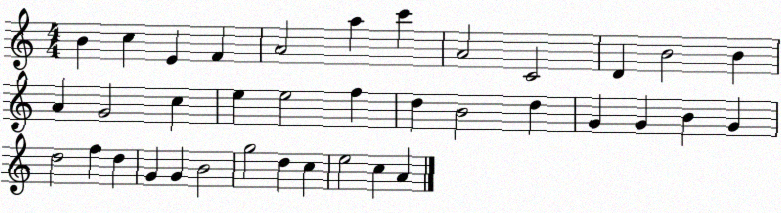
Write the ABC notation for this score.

X:1
T:
M:4/4
L:1/8
K:C
B2 c2 E2 F2 | A4 a2 c'2 | A4 C4 | D2 B4 B2 |
A2 G4 c2 | e2 e4 f2 | d2 B4 d2 | G2 G2 B2 G2 |
d4 f2 d2 | G2 G2 B4 | g4 d2 c2 | e4 c2 A2 |]